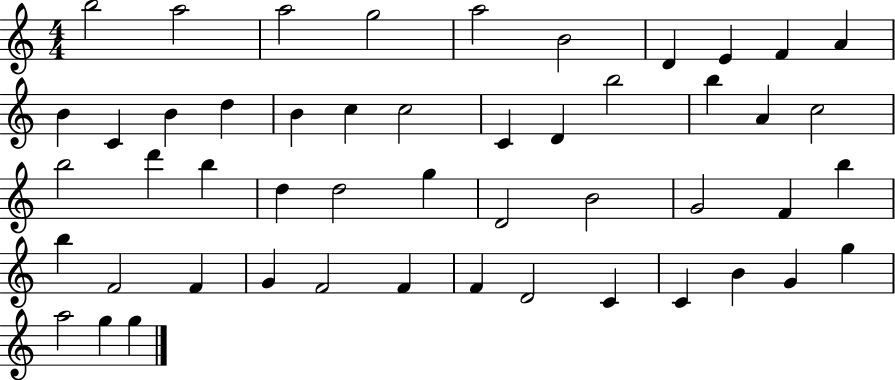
{
  \clef treble
  \numericTimeSignature
  \time 4/4
  \key c \major
  b''2 a''2 | a''2 g''2 | a''2 b'2 | d'4 e'4 f'4 a'4 | \break b'4 c'4 b'4 d''4 | b'4 c''4 c''2 | c'4 d'4 b''2 | b''4 a'4 c''2 | \break b''2 d'''4 b''4 | d''4 d''2 g''4 | d'2 b'2 | g'2 f'4 b''4 | \break b''4 f'2 f'4 | g'4 f'2 f'4 | f'4 d'2 c'4 | c'4 b'4 g'4 g''4 | \break a''2 g''4 g''4 | \bar "|."
}